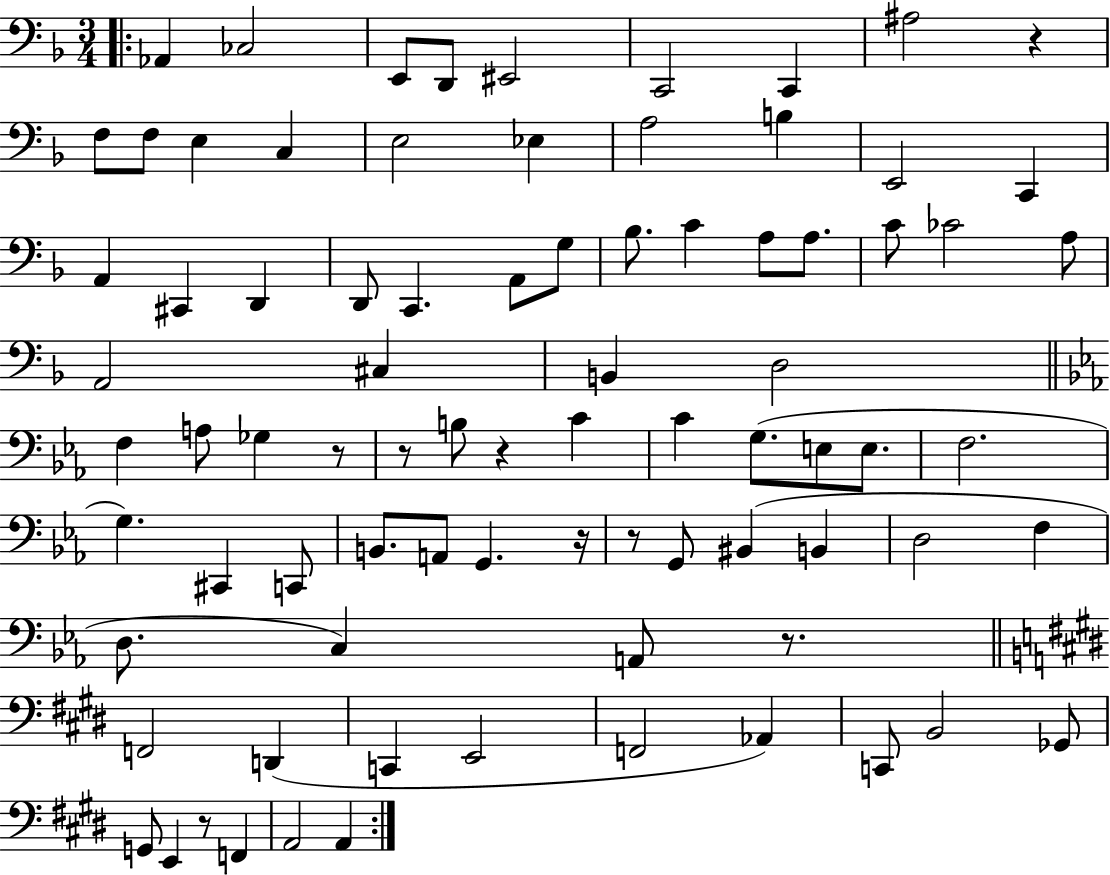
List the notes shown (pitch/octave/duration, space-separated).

Ab2/q Cb3/h E2/e D2/e E#2/h C2/h C2/q A#3/h R/q F3/e F3/e E3/q C3/q E3/h Eb3/q A3/h B3/q E2/h C2/q A2/q C#2/q D2/q D2/e C2/q. A2/e G3/e Bb3/e. C4/q A3/e A3/e. C4/e Cb4/h A3/e A2/h C#3/q B2/q D3/h F3/q A3/e Gb3/q R/e R/e B3/e R/q C4/q C4/q G3/e. E3/e E3/e. F3/h. G3/q. C#2/q C2/e B2/e. A2/e G2/q. R/s R/e G2/e B#2/q B2/q D3/h F3/q D3/e. C3/q A2/e R/e. F2/h D2/q C2/q E2/h F2/h Ab2/q C2/e B2/h Gb2/e G2/e E2/q R/e F2/q A2/h A2/q